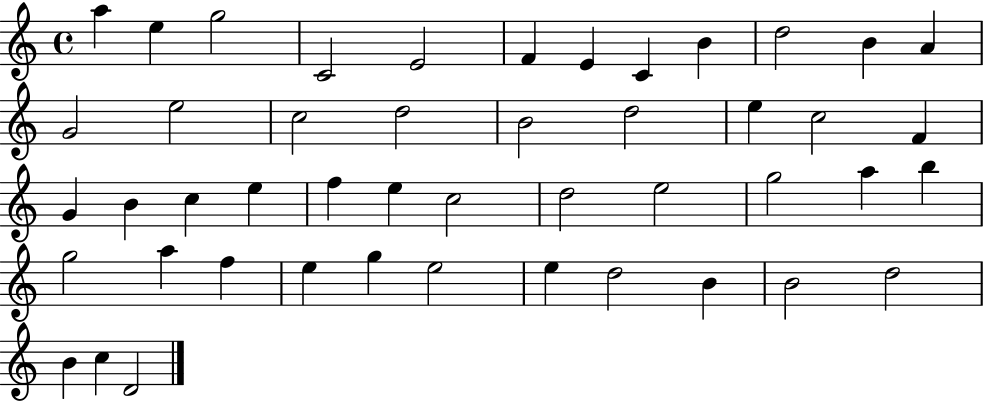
{
  \clef treble
  \time 4/4
  \defaultTimeSignature
  \key c \major
  a''4 e''4 g''2 | c'2 e'2 | f'4 e'4 c'4 b'4 | d''2 b'4 a'4 | \break g'2 e''2 | c''2 d''2 | b'2 d''2 | e''4 c''2 f'4 | \break g'4 b'4 c''4 e''4 | f''4 e''4 c''2 | d''2 e''2 | g''2 a''4 b''4 | \break g''2 a''4 f''4 | e''4 g''4 e''2 | e''4 d''2 b'4 | b'2 d''2 | \break b'4 c''4 d'2 | \bar "|."
}